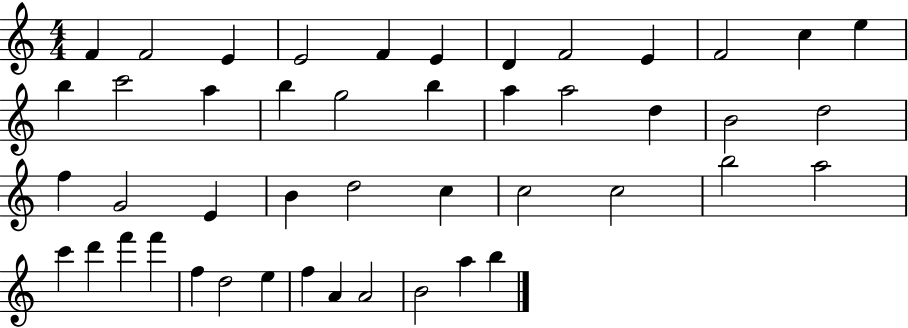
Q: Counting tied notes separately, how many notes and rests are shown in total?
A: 46